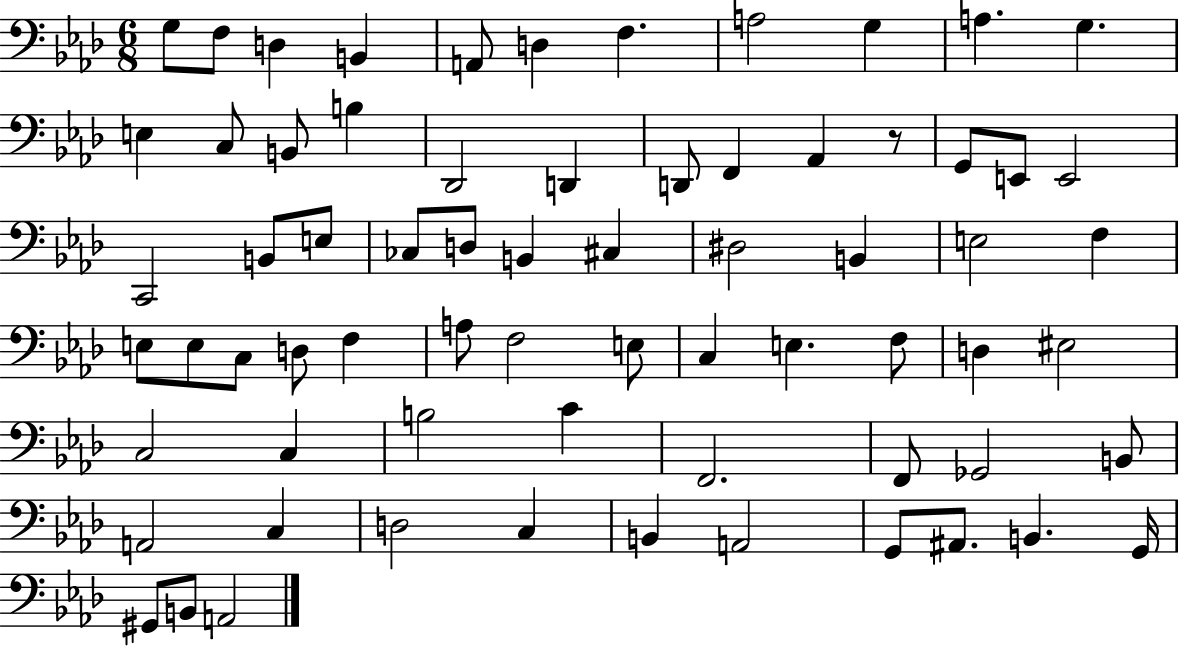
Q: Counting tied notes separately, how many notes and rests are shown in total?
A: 69